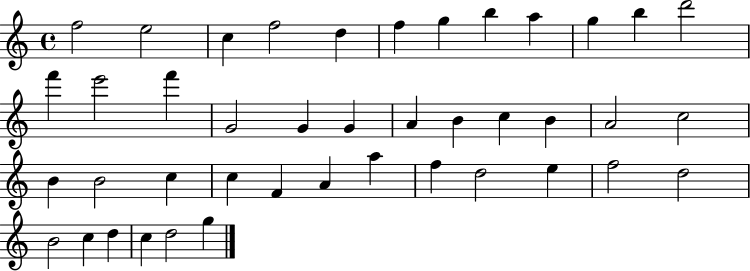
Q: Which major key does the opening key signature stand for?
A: C major